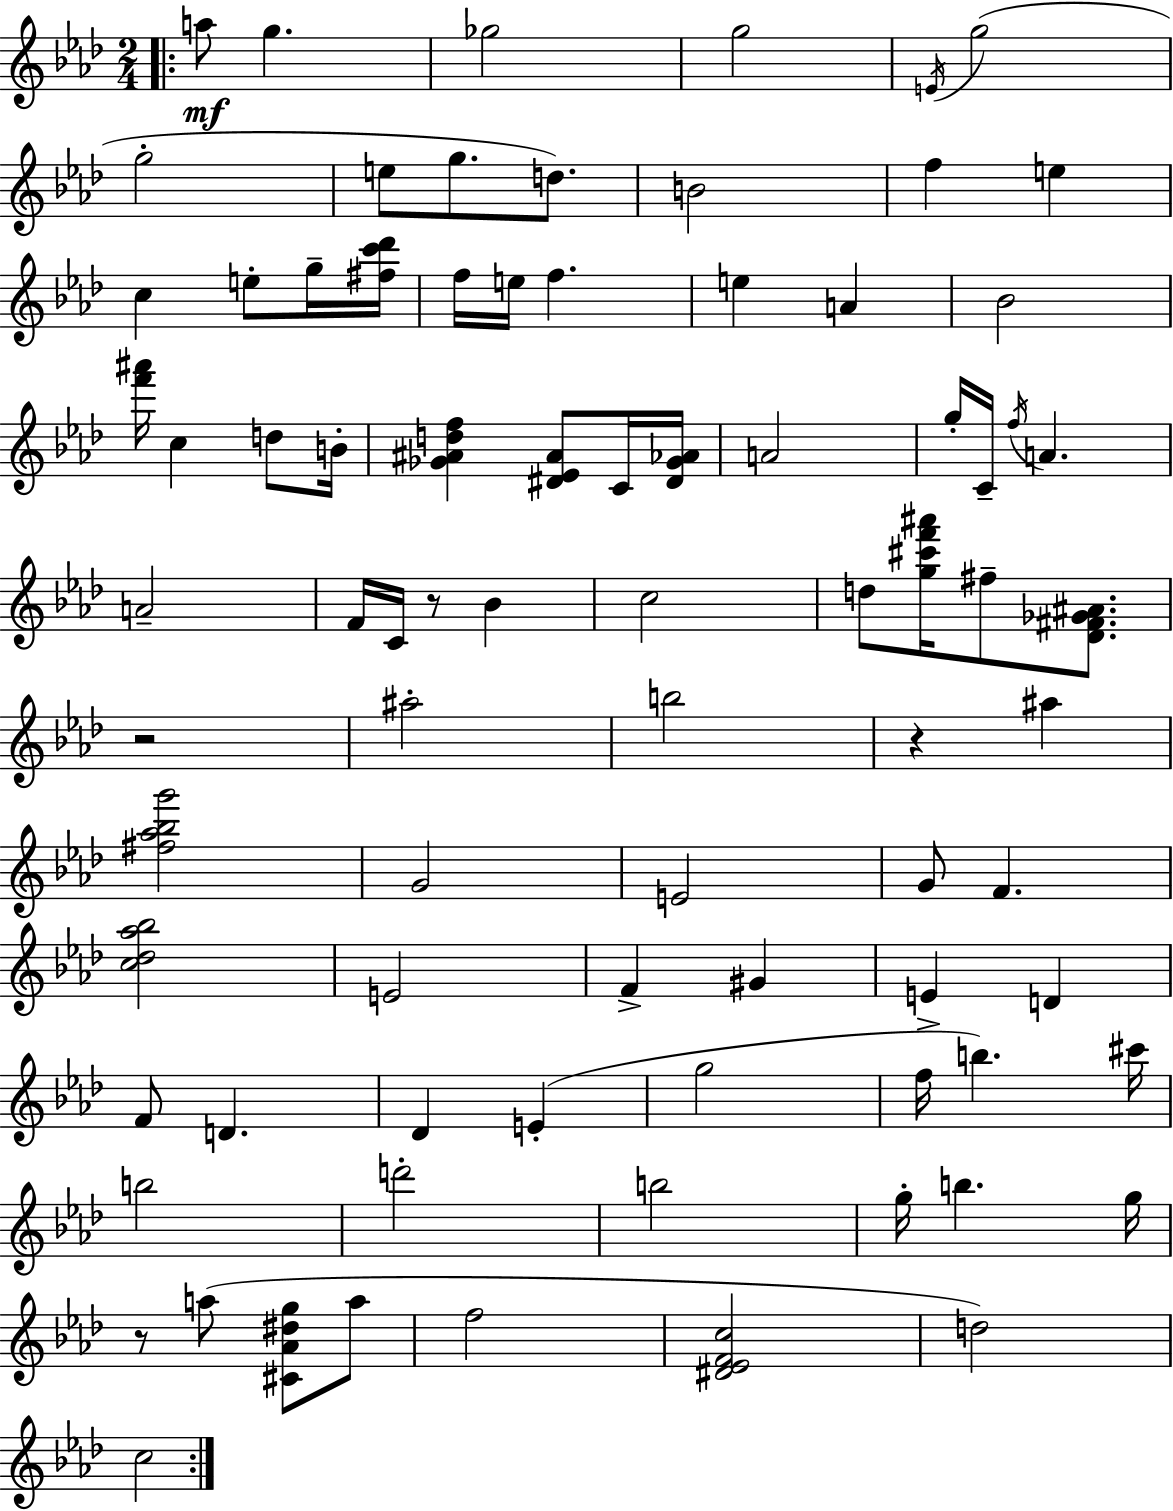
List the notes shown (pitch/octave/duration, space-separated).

A5/e G5/q. Gb5/h G5/h {E4/s} G5/h G5/h E5/e G5/e. D5/e. B4/h F5/q E5/q C5/q E5/e G5/s [F#5,C6,Db6]/s F5/s E5/s F5/q. E5/q A4/q Bb4/h [F6,A#6]/s C5/q D5/e B4/s [Gb4,A#4,D5,F5]/q [D#4,Eb4,A#4]/e C4/s [D#4,Gb4,Ab4]/s A4/h G5/s C4/s {F5/s} A4/q. A4/h F4/s C4/s R/e Bb4/q C5/h D5/e [G5,C#6,F6,A#6]/s F#5/e [Db4,F#4,Gb4,A#4]/e. R/h A#5/h B5/h R/q A#5/q [F#5,Ab5,Bb5,G6]/h G4/h E4/h G4/e F4/q. [C5,Db5,Ab5,Bb5]/h E4/h F4/q G#4/q E4/q D4/q F4/e D4/q. Db4/q E4/q G5/h F5/s B5/q. C#6/s B5/h D6/h B5/h G5/s B5/q. G5/s R/e A5/e [C#4,Ab4,D#5,G5]/e A5/e F5/h [D#4,Eb4,F4,C5]/h D5/h C5/h